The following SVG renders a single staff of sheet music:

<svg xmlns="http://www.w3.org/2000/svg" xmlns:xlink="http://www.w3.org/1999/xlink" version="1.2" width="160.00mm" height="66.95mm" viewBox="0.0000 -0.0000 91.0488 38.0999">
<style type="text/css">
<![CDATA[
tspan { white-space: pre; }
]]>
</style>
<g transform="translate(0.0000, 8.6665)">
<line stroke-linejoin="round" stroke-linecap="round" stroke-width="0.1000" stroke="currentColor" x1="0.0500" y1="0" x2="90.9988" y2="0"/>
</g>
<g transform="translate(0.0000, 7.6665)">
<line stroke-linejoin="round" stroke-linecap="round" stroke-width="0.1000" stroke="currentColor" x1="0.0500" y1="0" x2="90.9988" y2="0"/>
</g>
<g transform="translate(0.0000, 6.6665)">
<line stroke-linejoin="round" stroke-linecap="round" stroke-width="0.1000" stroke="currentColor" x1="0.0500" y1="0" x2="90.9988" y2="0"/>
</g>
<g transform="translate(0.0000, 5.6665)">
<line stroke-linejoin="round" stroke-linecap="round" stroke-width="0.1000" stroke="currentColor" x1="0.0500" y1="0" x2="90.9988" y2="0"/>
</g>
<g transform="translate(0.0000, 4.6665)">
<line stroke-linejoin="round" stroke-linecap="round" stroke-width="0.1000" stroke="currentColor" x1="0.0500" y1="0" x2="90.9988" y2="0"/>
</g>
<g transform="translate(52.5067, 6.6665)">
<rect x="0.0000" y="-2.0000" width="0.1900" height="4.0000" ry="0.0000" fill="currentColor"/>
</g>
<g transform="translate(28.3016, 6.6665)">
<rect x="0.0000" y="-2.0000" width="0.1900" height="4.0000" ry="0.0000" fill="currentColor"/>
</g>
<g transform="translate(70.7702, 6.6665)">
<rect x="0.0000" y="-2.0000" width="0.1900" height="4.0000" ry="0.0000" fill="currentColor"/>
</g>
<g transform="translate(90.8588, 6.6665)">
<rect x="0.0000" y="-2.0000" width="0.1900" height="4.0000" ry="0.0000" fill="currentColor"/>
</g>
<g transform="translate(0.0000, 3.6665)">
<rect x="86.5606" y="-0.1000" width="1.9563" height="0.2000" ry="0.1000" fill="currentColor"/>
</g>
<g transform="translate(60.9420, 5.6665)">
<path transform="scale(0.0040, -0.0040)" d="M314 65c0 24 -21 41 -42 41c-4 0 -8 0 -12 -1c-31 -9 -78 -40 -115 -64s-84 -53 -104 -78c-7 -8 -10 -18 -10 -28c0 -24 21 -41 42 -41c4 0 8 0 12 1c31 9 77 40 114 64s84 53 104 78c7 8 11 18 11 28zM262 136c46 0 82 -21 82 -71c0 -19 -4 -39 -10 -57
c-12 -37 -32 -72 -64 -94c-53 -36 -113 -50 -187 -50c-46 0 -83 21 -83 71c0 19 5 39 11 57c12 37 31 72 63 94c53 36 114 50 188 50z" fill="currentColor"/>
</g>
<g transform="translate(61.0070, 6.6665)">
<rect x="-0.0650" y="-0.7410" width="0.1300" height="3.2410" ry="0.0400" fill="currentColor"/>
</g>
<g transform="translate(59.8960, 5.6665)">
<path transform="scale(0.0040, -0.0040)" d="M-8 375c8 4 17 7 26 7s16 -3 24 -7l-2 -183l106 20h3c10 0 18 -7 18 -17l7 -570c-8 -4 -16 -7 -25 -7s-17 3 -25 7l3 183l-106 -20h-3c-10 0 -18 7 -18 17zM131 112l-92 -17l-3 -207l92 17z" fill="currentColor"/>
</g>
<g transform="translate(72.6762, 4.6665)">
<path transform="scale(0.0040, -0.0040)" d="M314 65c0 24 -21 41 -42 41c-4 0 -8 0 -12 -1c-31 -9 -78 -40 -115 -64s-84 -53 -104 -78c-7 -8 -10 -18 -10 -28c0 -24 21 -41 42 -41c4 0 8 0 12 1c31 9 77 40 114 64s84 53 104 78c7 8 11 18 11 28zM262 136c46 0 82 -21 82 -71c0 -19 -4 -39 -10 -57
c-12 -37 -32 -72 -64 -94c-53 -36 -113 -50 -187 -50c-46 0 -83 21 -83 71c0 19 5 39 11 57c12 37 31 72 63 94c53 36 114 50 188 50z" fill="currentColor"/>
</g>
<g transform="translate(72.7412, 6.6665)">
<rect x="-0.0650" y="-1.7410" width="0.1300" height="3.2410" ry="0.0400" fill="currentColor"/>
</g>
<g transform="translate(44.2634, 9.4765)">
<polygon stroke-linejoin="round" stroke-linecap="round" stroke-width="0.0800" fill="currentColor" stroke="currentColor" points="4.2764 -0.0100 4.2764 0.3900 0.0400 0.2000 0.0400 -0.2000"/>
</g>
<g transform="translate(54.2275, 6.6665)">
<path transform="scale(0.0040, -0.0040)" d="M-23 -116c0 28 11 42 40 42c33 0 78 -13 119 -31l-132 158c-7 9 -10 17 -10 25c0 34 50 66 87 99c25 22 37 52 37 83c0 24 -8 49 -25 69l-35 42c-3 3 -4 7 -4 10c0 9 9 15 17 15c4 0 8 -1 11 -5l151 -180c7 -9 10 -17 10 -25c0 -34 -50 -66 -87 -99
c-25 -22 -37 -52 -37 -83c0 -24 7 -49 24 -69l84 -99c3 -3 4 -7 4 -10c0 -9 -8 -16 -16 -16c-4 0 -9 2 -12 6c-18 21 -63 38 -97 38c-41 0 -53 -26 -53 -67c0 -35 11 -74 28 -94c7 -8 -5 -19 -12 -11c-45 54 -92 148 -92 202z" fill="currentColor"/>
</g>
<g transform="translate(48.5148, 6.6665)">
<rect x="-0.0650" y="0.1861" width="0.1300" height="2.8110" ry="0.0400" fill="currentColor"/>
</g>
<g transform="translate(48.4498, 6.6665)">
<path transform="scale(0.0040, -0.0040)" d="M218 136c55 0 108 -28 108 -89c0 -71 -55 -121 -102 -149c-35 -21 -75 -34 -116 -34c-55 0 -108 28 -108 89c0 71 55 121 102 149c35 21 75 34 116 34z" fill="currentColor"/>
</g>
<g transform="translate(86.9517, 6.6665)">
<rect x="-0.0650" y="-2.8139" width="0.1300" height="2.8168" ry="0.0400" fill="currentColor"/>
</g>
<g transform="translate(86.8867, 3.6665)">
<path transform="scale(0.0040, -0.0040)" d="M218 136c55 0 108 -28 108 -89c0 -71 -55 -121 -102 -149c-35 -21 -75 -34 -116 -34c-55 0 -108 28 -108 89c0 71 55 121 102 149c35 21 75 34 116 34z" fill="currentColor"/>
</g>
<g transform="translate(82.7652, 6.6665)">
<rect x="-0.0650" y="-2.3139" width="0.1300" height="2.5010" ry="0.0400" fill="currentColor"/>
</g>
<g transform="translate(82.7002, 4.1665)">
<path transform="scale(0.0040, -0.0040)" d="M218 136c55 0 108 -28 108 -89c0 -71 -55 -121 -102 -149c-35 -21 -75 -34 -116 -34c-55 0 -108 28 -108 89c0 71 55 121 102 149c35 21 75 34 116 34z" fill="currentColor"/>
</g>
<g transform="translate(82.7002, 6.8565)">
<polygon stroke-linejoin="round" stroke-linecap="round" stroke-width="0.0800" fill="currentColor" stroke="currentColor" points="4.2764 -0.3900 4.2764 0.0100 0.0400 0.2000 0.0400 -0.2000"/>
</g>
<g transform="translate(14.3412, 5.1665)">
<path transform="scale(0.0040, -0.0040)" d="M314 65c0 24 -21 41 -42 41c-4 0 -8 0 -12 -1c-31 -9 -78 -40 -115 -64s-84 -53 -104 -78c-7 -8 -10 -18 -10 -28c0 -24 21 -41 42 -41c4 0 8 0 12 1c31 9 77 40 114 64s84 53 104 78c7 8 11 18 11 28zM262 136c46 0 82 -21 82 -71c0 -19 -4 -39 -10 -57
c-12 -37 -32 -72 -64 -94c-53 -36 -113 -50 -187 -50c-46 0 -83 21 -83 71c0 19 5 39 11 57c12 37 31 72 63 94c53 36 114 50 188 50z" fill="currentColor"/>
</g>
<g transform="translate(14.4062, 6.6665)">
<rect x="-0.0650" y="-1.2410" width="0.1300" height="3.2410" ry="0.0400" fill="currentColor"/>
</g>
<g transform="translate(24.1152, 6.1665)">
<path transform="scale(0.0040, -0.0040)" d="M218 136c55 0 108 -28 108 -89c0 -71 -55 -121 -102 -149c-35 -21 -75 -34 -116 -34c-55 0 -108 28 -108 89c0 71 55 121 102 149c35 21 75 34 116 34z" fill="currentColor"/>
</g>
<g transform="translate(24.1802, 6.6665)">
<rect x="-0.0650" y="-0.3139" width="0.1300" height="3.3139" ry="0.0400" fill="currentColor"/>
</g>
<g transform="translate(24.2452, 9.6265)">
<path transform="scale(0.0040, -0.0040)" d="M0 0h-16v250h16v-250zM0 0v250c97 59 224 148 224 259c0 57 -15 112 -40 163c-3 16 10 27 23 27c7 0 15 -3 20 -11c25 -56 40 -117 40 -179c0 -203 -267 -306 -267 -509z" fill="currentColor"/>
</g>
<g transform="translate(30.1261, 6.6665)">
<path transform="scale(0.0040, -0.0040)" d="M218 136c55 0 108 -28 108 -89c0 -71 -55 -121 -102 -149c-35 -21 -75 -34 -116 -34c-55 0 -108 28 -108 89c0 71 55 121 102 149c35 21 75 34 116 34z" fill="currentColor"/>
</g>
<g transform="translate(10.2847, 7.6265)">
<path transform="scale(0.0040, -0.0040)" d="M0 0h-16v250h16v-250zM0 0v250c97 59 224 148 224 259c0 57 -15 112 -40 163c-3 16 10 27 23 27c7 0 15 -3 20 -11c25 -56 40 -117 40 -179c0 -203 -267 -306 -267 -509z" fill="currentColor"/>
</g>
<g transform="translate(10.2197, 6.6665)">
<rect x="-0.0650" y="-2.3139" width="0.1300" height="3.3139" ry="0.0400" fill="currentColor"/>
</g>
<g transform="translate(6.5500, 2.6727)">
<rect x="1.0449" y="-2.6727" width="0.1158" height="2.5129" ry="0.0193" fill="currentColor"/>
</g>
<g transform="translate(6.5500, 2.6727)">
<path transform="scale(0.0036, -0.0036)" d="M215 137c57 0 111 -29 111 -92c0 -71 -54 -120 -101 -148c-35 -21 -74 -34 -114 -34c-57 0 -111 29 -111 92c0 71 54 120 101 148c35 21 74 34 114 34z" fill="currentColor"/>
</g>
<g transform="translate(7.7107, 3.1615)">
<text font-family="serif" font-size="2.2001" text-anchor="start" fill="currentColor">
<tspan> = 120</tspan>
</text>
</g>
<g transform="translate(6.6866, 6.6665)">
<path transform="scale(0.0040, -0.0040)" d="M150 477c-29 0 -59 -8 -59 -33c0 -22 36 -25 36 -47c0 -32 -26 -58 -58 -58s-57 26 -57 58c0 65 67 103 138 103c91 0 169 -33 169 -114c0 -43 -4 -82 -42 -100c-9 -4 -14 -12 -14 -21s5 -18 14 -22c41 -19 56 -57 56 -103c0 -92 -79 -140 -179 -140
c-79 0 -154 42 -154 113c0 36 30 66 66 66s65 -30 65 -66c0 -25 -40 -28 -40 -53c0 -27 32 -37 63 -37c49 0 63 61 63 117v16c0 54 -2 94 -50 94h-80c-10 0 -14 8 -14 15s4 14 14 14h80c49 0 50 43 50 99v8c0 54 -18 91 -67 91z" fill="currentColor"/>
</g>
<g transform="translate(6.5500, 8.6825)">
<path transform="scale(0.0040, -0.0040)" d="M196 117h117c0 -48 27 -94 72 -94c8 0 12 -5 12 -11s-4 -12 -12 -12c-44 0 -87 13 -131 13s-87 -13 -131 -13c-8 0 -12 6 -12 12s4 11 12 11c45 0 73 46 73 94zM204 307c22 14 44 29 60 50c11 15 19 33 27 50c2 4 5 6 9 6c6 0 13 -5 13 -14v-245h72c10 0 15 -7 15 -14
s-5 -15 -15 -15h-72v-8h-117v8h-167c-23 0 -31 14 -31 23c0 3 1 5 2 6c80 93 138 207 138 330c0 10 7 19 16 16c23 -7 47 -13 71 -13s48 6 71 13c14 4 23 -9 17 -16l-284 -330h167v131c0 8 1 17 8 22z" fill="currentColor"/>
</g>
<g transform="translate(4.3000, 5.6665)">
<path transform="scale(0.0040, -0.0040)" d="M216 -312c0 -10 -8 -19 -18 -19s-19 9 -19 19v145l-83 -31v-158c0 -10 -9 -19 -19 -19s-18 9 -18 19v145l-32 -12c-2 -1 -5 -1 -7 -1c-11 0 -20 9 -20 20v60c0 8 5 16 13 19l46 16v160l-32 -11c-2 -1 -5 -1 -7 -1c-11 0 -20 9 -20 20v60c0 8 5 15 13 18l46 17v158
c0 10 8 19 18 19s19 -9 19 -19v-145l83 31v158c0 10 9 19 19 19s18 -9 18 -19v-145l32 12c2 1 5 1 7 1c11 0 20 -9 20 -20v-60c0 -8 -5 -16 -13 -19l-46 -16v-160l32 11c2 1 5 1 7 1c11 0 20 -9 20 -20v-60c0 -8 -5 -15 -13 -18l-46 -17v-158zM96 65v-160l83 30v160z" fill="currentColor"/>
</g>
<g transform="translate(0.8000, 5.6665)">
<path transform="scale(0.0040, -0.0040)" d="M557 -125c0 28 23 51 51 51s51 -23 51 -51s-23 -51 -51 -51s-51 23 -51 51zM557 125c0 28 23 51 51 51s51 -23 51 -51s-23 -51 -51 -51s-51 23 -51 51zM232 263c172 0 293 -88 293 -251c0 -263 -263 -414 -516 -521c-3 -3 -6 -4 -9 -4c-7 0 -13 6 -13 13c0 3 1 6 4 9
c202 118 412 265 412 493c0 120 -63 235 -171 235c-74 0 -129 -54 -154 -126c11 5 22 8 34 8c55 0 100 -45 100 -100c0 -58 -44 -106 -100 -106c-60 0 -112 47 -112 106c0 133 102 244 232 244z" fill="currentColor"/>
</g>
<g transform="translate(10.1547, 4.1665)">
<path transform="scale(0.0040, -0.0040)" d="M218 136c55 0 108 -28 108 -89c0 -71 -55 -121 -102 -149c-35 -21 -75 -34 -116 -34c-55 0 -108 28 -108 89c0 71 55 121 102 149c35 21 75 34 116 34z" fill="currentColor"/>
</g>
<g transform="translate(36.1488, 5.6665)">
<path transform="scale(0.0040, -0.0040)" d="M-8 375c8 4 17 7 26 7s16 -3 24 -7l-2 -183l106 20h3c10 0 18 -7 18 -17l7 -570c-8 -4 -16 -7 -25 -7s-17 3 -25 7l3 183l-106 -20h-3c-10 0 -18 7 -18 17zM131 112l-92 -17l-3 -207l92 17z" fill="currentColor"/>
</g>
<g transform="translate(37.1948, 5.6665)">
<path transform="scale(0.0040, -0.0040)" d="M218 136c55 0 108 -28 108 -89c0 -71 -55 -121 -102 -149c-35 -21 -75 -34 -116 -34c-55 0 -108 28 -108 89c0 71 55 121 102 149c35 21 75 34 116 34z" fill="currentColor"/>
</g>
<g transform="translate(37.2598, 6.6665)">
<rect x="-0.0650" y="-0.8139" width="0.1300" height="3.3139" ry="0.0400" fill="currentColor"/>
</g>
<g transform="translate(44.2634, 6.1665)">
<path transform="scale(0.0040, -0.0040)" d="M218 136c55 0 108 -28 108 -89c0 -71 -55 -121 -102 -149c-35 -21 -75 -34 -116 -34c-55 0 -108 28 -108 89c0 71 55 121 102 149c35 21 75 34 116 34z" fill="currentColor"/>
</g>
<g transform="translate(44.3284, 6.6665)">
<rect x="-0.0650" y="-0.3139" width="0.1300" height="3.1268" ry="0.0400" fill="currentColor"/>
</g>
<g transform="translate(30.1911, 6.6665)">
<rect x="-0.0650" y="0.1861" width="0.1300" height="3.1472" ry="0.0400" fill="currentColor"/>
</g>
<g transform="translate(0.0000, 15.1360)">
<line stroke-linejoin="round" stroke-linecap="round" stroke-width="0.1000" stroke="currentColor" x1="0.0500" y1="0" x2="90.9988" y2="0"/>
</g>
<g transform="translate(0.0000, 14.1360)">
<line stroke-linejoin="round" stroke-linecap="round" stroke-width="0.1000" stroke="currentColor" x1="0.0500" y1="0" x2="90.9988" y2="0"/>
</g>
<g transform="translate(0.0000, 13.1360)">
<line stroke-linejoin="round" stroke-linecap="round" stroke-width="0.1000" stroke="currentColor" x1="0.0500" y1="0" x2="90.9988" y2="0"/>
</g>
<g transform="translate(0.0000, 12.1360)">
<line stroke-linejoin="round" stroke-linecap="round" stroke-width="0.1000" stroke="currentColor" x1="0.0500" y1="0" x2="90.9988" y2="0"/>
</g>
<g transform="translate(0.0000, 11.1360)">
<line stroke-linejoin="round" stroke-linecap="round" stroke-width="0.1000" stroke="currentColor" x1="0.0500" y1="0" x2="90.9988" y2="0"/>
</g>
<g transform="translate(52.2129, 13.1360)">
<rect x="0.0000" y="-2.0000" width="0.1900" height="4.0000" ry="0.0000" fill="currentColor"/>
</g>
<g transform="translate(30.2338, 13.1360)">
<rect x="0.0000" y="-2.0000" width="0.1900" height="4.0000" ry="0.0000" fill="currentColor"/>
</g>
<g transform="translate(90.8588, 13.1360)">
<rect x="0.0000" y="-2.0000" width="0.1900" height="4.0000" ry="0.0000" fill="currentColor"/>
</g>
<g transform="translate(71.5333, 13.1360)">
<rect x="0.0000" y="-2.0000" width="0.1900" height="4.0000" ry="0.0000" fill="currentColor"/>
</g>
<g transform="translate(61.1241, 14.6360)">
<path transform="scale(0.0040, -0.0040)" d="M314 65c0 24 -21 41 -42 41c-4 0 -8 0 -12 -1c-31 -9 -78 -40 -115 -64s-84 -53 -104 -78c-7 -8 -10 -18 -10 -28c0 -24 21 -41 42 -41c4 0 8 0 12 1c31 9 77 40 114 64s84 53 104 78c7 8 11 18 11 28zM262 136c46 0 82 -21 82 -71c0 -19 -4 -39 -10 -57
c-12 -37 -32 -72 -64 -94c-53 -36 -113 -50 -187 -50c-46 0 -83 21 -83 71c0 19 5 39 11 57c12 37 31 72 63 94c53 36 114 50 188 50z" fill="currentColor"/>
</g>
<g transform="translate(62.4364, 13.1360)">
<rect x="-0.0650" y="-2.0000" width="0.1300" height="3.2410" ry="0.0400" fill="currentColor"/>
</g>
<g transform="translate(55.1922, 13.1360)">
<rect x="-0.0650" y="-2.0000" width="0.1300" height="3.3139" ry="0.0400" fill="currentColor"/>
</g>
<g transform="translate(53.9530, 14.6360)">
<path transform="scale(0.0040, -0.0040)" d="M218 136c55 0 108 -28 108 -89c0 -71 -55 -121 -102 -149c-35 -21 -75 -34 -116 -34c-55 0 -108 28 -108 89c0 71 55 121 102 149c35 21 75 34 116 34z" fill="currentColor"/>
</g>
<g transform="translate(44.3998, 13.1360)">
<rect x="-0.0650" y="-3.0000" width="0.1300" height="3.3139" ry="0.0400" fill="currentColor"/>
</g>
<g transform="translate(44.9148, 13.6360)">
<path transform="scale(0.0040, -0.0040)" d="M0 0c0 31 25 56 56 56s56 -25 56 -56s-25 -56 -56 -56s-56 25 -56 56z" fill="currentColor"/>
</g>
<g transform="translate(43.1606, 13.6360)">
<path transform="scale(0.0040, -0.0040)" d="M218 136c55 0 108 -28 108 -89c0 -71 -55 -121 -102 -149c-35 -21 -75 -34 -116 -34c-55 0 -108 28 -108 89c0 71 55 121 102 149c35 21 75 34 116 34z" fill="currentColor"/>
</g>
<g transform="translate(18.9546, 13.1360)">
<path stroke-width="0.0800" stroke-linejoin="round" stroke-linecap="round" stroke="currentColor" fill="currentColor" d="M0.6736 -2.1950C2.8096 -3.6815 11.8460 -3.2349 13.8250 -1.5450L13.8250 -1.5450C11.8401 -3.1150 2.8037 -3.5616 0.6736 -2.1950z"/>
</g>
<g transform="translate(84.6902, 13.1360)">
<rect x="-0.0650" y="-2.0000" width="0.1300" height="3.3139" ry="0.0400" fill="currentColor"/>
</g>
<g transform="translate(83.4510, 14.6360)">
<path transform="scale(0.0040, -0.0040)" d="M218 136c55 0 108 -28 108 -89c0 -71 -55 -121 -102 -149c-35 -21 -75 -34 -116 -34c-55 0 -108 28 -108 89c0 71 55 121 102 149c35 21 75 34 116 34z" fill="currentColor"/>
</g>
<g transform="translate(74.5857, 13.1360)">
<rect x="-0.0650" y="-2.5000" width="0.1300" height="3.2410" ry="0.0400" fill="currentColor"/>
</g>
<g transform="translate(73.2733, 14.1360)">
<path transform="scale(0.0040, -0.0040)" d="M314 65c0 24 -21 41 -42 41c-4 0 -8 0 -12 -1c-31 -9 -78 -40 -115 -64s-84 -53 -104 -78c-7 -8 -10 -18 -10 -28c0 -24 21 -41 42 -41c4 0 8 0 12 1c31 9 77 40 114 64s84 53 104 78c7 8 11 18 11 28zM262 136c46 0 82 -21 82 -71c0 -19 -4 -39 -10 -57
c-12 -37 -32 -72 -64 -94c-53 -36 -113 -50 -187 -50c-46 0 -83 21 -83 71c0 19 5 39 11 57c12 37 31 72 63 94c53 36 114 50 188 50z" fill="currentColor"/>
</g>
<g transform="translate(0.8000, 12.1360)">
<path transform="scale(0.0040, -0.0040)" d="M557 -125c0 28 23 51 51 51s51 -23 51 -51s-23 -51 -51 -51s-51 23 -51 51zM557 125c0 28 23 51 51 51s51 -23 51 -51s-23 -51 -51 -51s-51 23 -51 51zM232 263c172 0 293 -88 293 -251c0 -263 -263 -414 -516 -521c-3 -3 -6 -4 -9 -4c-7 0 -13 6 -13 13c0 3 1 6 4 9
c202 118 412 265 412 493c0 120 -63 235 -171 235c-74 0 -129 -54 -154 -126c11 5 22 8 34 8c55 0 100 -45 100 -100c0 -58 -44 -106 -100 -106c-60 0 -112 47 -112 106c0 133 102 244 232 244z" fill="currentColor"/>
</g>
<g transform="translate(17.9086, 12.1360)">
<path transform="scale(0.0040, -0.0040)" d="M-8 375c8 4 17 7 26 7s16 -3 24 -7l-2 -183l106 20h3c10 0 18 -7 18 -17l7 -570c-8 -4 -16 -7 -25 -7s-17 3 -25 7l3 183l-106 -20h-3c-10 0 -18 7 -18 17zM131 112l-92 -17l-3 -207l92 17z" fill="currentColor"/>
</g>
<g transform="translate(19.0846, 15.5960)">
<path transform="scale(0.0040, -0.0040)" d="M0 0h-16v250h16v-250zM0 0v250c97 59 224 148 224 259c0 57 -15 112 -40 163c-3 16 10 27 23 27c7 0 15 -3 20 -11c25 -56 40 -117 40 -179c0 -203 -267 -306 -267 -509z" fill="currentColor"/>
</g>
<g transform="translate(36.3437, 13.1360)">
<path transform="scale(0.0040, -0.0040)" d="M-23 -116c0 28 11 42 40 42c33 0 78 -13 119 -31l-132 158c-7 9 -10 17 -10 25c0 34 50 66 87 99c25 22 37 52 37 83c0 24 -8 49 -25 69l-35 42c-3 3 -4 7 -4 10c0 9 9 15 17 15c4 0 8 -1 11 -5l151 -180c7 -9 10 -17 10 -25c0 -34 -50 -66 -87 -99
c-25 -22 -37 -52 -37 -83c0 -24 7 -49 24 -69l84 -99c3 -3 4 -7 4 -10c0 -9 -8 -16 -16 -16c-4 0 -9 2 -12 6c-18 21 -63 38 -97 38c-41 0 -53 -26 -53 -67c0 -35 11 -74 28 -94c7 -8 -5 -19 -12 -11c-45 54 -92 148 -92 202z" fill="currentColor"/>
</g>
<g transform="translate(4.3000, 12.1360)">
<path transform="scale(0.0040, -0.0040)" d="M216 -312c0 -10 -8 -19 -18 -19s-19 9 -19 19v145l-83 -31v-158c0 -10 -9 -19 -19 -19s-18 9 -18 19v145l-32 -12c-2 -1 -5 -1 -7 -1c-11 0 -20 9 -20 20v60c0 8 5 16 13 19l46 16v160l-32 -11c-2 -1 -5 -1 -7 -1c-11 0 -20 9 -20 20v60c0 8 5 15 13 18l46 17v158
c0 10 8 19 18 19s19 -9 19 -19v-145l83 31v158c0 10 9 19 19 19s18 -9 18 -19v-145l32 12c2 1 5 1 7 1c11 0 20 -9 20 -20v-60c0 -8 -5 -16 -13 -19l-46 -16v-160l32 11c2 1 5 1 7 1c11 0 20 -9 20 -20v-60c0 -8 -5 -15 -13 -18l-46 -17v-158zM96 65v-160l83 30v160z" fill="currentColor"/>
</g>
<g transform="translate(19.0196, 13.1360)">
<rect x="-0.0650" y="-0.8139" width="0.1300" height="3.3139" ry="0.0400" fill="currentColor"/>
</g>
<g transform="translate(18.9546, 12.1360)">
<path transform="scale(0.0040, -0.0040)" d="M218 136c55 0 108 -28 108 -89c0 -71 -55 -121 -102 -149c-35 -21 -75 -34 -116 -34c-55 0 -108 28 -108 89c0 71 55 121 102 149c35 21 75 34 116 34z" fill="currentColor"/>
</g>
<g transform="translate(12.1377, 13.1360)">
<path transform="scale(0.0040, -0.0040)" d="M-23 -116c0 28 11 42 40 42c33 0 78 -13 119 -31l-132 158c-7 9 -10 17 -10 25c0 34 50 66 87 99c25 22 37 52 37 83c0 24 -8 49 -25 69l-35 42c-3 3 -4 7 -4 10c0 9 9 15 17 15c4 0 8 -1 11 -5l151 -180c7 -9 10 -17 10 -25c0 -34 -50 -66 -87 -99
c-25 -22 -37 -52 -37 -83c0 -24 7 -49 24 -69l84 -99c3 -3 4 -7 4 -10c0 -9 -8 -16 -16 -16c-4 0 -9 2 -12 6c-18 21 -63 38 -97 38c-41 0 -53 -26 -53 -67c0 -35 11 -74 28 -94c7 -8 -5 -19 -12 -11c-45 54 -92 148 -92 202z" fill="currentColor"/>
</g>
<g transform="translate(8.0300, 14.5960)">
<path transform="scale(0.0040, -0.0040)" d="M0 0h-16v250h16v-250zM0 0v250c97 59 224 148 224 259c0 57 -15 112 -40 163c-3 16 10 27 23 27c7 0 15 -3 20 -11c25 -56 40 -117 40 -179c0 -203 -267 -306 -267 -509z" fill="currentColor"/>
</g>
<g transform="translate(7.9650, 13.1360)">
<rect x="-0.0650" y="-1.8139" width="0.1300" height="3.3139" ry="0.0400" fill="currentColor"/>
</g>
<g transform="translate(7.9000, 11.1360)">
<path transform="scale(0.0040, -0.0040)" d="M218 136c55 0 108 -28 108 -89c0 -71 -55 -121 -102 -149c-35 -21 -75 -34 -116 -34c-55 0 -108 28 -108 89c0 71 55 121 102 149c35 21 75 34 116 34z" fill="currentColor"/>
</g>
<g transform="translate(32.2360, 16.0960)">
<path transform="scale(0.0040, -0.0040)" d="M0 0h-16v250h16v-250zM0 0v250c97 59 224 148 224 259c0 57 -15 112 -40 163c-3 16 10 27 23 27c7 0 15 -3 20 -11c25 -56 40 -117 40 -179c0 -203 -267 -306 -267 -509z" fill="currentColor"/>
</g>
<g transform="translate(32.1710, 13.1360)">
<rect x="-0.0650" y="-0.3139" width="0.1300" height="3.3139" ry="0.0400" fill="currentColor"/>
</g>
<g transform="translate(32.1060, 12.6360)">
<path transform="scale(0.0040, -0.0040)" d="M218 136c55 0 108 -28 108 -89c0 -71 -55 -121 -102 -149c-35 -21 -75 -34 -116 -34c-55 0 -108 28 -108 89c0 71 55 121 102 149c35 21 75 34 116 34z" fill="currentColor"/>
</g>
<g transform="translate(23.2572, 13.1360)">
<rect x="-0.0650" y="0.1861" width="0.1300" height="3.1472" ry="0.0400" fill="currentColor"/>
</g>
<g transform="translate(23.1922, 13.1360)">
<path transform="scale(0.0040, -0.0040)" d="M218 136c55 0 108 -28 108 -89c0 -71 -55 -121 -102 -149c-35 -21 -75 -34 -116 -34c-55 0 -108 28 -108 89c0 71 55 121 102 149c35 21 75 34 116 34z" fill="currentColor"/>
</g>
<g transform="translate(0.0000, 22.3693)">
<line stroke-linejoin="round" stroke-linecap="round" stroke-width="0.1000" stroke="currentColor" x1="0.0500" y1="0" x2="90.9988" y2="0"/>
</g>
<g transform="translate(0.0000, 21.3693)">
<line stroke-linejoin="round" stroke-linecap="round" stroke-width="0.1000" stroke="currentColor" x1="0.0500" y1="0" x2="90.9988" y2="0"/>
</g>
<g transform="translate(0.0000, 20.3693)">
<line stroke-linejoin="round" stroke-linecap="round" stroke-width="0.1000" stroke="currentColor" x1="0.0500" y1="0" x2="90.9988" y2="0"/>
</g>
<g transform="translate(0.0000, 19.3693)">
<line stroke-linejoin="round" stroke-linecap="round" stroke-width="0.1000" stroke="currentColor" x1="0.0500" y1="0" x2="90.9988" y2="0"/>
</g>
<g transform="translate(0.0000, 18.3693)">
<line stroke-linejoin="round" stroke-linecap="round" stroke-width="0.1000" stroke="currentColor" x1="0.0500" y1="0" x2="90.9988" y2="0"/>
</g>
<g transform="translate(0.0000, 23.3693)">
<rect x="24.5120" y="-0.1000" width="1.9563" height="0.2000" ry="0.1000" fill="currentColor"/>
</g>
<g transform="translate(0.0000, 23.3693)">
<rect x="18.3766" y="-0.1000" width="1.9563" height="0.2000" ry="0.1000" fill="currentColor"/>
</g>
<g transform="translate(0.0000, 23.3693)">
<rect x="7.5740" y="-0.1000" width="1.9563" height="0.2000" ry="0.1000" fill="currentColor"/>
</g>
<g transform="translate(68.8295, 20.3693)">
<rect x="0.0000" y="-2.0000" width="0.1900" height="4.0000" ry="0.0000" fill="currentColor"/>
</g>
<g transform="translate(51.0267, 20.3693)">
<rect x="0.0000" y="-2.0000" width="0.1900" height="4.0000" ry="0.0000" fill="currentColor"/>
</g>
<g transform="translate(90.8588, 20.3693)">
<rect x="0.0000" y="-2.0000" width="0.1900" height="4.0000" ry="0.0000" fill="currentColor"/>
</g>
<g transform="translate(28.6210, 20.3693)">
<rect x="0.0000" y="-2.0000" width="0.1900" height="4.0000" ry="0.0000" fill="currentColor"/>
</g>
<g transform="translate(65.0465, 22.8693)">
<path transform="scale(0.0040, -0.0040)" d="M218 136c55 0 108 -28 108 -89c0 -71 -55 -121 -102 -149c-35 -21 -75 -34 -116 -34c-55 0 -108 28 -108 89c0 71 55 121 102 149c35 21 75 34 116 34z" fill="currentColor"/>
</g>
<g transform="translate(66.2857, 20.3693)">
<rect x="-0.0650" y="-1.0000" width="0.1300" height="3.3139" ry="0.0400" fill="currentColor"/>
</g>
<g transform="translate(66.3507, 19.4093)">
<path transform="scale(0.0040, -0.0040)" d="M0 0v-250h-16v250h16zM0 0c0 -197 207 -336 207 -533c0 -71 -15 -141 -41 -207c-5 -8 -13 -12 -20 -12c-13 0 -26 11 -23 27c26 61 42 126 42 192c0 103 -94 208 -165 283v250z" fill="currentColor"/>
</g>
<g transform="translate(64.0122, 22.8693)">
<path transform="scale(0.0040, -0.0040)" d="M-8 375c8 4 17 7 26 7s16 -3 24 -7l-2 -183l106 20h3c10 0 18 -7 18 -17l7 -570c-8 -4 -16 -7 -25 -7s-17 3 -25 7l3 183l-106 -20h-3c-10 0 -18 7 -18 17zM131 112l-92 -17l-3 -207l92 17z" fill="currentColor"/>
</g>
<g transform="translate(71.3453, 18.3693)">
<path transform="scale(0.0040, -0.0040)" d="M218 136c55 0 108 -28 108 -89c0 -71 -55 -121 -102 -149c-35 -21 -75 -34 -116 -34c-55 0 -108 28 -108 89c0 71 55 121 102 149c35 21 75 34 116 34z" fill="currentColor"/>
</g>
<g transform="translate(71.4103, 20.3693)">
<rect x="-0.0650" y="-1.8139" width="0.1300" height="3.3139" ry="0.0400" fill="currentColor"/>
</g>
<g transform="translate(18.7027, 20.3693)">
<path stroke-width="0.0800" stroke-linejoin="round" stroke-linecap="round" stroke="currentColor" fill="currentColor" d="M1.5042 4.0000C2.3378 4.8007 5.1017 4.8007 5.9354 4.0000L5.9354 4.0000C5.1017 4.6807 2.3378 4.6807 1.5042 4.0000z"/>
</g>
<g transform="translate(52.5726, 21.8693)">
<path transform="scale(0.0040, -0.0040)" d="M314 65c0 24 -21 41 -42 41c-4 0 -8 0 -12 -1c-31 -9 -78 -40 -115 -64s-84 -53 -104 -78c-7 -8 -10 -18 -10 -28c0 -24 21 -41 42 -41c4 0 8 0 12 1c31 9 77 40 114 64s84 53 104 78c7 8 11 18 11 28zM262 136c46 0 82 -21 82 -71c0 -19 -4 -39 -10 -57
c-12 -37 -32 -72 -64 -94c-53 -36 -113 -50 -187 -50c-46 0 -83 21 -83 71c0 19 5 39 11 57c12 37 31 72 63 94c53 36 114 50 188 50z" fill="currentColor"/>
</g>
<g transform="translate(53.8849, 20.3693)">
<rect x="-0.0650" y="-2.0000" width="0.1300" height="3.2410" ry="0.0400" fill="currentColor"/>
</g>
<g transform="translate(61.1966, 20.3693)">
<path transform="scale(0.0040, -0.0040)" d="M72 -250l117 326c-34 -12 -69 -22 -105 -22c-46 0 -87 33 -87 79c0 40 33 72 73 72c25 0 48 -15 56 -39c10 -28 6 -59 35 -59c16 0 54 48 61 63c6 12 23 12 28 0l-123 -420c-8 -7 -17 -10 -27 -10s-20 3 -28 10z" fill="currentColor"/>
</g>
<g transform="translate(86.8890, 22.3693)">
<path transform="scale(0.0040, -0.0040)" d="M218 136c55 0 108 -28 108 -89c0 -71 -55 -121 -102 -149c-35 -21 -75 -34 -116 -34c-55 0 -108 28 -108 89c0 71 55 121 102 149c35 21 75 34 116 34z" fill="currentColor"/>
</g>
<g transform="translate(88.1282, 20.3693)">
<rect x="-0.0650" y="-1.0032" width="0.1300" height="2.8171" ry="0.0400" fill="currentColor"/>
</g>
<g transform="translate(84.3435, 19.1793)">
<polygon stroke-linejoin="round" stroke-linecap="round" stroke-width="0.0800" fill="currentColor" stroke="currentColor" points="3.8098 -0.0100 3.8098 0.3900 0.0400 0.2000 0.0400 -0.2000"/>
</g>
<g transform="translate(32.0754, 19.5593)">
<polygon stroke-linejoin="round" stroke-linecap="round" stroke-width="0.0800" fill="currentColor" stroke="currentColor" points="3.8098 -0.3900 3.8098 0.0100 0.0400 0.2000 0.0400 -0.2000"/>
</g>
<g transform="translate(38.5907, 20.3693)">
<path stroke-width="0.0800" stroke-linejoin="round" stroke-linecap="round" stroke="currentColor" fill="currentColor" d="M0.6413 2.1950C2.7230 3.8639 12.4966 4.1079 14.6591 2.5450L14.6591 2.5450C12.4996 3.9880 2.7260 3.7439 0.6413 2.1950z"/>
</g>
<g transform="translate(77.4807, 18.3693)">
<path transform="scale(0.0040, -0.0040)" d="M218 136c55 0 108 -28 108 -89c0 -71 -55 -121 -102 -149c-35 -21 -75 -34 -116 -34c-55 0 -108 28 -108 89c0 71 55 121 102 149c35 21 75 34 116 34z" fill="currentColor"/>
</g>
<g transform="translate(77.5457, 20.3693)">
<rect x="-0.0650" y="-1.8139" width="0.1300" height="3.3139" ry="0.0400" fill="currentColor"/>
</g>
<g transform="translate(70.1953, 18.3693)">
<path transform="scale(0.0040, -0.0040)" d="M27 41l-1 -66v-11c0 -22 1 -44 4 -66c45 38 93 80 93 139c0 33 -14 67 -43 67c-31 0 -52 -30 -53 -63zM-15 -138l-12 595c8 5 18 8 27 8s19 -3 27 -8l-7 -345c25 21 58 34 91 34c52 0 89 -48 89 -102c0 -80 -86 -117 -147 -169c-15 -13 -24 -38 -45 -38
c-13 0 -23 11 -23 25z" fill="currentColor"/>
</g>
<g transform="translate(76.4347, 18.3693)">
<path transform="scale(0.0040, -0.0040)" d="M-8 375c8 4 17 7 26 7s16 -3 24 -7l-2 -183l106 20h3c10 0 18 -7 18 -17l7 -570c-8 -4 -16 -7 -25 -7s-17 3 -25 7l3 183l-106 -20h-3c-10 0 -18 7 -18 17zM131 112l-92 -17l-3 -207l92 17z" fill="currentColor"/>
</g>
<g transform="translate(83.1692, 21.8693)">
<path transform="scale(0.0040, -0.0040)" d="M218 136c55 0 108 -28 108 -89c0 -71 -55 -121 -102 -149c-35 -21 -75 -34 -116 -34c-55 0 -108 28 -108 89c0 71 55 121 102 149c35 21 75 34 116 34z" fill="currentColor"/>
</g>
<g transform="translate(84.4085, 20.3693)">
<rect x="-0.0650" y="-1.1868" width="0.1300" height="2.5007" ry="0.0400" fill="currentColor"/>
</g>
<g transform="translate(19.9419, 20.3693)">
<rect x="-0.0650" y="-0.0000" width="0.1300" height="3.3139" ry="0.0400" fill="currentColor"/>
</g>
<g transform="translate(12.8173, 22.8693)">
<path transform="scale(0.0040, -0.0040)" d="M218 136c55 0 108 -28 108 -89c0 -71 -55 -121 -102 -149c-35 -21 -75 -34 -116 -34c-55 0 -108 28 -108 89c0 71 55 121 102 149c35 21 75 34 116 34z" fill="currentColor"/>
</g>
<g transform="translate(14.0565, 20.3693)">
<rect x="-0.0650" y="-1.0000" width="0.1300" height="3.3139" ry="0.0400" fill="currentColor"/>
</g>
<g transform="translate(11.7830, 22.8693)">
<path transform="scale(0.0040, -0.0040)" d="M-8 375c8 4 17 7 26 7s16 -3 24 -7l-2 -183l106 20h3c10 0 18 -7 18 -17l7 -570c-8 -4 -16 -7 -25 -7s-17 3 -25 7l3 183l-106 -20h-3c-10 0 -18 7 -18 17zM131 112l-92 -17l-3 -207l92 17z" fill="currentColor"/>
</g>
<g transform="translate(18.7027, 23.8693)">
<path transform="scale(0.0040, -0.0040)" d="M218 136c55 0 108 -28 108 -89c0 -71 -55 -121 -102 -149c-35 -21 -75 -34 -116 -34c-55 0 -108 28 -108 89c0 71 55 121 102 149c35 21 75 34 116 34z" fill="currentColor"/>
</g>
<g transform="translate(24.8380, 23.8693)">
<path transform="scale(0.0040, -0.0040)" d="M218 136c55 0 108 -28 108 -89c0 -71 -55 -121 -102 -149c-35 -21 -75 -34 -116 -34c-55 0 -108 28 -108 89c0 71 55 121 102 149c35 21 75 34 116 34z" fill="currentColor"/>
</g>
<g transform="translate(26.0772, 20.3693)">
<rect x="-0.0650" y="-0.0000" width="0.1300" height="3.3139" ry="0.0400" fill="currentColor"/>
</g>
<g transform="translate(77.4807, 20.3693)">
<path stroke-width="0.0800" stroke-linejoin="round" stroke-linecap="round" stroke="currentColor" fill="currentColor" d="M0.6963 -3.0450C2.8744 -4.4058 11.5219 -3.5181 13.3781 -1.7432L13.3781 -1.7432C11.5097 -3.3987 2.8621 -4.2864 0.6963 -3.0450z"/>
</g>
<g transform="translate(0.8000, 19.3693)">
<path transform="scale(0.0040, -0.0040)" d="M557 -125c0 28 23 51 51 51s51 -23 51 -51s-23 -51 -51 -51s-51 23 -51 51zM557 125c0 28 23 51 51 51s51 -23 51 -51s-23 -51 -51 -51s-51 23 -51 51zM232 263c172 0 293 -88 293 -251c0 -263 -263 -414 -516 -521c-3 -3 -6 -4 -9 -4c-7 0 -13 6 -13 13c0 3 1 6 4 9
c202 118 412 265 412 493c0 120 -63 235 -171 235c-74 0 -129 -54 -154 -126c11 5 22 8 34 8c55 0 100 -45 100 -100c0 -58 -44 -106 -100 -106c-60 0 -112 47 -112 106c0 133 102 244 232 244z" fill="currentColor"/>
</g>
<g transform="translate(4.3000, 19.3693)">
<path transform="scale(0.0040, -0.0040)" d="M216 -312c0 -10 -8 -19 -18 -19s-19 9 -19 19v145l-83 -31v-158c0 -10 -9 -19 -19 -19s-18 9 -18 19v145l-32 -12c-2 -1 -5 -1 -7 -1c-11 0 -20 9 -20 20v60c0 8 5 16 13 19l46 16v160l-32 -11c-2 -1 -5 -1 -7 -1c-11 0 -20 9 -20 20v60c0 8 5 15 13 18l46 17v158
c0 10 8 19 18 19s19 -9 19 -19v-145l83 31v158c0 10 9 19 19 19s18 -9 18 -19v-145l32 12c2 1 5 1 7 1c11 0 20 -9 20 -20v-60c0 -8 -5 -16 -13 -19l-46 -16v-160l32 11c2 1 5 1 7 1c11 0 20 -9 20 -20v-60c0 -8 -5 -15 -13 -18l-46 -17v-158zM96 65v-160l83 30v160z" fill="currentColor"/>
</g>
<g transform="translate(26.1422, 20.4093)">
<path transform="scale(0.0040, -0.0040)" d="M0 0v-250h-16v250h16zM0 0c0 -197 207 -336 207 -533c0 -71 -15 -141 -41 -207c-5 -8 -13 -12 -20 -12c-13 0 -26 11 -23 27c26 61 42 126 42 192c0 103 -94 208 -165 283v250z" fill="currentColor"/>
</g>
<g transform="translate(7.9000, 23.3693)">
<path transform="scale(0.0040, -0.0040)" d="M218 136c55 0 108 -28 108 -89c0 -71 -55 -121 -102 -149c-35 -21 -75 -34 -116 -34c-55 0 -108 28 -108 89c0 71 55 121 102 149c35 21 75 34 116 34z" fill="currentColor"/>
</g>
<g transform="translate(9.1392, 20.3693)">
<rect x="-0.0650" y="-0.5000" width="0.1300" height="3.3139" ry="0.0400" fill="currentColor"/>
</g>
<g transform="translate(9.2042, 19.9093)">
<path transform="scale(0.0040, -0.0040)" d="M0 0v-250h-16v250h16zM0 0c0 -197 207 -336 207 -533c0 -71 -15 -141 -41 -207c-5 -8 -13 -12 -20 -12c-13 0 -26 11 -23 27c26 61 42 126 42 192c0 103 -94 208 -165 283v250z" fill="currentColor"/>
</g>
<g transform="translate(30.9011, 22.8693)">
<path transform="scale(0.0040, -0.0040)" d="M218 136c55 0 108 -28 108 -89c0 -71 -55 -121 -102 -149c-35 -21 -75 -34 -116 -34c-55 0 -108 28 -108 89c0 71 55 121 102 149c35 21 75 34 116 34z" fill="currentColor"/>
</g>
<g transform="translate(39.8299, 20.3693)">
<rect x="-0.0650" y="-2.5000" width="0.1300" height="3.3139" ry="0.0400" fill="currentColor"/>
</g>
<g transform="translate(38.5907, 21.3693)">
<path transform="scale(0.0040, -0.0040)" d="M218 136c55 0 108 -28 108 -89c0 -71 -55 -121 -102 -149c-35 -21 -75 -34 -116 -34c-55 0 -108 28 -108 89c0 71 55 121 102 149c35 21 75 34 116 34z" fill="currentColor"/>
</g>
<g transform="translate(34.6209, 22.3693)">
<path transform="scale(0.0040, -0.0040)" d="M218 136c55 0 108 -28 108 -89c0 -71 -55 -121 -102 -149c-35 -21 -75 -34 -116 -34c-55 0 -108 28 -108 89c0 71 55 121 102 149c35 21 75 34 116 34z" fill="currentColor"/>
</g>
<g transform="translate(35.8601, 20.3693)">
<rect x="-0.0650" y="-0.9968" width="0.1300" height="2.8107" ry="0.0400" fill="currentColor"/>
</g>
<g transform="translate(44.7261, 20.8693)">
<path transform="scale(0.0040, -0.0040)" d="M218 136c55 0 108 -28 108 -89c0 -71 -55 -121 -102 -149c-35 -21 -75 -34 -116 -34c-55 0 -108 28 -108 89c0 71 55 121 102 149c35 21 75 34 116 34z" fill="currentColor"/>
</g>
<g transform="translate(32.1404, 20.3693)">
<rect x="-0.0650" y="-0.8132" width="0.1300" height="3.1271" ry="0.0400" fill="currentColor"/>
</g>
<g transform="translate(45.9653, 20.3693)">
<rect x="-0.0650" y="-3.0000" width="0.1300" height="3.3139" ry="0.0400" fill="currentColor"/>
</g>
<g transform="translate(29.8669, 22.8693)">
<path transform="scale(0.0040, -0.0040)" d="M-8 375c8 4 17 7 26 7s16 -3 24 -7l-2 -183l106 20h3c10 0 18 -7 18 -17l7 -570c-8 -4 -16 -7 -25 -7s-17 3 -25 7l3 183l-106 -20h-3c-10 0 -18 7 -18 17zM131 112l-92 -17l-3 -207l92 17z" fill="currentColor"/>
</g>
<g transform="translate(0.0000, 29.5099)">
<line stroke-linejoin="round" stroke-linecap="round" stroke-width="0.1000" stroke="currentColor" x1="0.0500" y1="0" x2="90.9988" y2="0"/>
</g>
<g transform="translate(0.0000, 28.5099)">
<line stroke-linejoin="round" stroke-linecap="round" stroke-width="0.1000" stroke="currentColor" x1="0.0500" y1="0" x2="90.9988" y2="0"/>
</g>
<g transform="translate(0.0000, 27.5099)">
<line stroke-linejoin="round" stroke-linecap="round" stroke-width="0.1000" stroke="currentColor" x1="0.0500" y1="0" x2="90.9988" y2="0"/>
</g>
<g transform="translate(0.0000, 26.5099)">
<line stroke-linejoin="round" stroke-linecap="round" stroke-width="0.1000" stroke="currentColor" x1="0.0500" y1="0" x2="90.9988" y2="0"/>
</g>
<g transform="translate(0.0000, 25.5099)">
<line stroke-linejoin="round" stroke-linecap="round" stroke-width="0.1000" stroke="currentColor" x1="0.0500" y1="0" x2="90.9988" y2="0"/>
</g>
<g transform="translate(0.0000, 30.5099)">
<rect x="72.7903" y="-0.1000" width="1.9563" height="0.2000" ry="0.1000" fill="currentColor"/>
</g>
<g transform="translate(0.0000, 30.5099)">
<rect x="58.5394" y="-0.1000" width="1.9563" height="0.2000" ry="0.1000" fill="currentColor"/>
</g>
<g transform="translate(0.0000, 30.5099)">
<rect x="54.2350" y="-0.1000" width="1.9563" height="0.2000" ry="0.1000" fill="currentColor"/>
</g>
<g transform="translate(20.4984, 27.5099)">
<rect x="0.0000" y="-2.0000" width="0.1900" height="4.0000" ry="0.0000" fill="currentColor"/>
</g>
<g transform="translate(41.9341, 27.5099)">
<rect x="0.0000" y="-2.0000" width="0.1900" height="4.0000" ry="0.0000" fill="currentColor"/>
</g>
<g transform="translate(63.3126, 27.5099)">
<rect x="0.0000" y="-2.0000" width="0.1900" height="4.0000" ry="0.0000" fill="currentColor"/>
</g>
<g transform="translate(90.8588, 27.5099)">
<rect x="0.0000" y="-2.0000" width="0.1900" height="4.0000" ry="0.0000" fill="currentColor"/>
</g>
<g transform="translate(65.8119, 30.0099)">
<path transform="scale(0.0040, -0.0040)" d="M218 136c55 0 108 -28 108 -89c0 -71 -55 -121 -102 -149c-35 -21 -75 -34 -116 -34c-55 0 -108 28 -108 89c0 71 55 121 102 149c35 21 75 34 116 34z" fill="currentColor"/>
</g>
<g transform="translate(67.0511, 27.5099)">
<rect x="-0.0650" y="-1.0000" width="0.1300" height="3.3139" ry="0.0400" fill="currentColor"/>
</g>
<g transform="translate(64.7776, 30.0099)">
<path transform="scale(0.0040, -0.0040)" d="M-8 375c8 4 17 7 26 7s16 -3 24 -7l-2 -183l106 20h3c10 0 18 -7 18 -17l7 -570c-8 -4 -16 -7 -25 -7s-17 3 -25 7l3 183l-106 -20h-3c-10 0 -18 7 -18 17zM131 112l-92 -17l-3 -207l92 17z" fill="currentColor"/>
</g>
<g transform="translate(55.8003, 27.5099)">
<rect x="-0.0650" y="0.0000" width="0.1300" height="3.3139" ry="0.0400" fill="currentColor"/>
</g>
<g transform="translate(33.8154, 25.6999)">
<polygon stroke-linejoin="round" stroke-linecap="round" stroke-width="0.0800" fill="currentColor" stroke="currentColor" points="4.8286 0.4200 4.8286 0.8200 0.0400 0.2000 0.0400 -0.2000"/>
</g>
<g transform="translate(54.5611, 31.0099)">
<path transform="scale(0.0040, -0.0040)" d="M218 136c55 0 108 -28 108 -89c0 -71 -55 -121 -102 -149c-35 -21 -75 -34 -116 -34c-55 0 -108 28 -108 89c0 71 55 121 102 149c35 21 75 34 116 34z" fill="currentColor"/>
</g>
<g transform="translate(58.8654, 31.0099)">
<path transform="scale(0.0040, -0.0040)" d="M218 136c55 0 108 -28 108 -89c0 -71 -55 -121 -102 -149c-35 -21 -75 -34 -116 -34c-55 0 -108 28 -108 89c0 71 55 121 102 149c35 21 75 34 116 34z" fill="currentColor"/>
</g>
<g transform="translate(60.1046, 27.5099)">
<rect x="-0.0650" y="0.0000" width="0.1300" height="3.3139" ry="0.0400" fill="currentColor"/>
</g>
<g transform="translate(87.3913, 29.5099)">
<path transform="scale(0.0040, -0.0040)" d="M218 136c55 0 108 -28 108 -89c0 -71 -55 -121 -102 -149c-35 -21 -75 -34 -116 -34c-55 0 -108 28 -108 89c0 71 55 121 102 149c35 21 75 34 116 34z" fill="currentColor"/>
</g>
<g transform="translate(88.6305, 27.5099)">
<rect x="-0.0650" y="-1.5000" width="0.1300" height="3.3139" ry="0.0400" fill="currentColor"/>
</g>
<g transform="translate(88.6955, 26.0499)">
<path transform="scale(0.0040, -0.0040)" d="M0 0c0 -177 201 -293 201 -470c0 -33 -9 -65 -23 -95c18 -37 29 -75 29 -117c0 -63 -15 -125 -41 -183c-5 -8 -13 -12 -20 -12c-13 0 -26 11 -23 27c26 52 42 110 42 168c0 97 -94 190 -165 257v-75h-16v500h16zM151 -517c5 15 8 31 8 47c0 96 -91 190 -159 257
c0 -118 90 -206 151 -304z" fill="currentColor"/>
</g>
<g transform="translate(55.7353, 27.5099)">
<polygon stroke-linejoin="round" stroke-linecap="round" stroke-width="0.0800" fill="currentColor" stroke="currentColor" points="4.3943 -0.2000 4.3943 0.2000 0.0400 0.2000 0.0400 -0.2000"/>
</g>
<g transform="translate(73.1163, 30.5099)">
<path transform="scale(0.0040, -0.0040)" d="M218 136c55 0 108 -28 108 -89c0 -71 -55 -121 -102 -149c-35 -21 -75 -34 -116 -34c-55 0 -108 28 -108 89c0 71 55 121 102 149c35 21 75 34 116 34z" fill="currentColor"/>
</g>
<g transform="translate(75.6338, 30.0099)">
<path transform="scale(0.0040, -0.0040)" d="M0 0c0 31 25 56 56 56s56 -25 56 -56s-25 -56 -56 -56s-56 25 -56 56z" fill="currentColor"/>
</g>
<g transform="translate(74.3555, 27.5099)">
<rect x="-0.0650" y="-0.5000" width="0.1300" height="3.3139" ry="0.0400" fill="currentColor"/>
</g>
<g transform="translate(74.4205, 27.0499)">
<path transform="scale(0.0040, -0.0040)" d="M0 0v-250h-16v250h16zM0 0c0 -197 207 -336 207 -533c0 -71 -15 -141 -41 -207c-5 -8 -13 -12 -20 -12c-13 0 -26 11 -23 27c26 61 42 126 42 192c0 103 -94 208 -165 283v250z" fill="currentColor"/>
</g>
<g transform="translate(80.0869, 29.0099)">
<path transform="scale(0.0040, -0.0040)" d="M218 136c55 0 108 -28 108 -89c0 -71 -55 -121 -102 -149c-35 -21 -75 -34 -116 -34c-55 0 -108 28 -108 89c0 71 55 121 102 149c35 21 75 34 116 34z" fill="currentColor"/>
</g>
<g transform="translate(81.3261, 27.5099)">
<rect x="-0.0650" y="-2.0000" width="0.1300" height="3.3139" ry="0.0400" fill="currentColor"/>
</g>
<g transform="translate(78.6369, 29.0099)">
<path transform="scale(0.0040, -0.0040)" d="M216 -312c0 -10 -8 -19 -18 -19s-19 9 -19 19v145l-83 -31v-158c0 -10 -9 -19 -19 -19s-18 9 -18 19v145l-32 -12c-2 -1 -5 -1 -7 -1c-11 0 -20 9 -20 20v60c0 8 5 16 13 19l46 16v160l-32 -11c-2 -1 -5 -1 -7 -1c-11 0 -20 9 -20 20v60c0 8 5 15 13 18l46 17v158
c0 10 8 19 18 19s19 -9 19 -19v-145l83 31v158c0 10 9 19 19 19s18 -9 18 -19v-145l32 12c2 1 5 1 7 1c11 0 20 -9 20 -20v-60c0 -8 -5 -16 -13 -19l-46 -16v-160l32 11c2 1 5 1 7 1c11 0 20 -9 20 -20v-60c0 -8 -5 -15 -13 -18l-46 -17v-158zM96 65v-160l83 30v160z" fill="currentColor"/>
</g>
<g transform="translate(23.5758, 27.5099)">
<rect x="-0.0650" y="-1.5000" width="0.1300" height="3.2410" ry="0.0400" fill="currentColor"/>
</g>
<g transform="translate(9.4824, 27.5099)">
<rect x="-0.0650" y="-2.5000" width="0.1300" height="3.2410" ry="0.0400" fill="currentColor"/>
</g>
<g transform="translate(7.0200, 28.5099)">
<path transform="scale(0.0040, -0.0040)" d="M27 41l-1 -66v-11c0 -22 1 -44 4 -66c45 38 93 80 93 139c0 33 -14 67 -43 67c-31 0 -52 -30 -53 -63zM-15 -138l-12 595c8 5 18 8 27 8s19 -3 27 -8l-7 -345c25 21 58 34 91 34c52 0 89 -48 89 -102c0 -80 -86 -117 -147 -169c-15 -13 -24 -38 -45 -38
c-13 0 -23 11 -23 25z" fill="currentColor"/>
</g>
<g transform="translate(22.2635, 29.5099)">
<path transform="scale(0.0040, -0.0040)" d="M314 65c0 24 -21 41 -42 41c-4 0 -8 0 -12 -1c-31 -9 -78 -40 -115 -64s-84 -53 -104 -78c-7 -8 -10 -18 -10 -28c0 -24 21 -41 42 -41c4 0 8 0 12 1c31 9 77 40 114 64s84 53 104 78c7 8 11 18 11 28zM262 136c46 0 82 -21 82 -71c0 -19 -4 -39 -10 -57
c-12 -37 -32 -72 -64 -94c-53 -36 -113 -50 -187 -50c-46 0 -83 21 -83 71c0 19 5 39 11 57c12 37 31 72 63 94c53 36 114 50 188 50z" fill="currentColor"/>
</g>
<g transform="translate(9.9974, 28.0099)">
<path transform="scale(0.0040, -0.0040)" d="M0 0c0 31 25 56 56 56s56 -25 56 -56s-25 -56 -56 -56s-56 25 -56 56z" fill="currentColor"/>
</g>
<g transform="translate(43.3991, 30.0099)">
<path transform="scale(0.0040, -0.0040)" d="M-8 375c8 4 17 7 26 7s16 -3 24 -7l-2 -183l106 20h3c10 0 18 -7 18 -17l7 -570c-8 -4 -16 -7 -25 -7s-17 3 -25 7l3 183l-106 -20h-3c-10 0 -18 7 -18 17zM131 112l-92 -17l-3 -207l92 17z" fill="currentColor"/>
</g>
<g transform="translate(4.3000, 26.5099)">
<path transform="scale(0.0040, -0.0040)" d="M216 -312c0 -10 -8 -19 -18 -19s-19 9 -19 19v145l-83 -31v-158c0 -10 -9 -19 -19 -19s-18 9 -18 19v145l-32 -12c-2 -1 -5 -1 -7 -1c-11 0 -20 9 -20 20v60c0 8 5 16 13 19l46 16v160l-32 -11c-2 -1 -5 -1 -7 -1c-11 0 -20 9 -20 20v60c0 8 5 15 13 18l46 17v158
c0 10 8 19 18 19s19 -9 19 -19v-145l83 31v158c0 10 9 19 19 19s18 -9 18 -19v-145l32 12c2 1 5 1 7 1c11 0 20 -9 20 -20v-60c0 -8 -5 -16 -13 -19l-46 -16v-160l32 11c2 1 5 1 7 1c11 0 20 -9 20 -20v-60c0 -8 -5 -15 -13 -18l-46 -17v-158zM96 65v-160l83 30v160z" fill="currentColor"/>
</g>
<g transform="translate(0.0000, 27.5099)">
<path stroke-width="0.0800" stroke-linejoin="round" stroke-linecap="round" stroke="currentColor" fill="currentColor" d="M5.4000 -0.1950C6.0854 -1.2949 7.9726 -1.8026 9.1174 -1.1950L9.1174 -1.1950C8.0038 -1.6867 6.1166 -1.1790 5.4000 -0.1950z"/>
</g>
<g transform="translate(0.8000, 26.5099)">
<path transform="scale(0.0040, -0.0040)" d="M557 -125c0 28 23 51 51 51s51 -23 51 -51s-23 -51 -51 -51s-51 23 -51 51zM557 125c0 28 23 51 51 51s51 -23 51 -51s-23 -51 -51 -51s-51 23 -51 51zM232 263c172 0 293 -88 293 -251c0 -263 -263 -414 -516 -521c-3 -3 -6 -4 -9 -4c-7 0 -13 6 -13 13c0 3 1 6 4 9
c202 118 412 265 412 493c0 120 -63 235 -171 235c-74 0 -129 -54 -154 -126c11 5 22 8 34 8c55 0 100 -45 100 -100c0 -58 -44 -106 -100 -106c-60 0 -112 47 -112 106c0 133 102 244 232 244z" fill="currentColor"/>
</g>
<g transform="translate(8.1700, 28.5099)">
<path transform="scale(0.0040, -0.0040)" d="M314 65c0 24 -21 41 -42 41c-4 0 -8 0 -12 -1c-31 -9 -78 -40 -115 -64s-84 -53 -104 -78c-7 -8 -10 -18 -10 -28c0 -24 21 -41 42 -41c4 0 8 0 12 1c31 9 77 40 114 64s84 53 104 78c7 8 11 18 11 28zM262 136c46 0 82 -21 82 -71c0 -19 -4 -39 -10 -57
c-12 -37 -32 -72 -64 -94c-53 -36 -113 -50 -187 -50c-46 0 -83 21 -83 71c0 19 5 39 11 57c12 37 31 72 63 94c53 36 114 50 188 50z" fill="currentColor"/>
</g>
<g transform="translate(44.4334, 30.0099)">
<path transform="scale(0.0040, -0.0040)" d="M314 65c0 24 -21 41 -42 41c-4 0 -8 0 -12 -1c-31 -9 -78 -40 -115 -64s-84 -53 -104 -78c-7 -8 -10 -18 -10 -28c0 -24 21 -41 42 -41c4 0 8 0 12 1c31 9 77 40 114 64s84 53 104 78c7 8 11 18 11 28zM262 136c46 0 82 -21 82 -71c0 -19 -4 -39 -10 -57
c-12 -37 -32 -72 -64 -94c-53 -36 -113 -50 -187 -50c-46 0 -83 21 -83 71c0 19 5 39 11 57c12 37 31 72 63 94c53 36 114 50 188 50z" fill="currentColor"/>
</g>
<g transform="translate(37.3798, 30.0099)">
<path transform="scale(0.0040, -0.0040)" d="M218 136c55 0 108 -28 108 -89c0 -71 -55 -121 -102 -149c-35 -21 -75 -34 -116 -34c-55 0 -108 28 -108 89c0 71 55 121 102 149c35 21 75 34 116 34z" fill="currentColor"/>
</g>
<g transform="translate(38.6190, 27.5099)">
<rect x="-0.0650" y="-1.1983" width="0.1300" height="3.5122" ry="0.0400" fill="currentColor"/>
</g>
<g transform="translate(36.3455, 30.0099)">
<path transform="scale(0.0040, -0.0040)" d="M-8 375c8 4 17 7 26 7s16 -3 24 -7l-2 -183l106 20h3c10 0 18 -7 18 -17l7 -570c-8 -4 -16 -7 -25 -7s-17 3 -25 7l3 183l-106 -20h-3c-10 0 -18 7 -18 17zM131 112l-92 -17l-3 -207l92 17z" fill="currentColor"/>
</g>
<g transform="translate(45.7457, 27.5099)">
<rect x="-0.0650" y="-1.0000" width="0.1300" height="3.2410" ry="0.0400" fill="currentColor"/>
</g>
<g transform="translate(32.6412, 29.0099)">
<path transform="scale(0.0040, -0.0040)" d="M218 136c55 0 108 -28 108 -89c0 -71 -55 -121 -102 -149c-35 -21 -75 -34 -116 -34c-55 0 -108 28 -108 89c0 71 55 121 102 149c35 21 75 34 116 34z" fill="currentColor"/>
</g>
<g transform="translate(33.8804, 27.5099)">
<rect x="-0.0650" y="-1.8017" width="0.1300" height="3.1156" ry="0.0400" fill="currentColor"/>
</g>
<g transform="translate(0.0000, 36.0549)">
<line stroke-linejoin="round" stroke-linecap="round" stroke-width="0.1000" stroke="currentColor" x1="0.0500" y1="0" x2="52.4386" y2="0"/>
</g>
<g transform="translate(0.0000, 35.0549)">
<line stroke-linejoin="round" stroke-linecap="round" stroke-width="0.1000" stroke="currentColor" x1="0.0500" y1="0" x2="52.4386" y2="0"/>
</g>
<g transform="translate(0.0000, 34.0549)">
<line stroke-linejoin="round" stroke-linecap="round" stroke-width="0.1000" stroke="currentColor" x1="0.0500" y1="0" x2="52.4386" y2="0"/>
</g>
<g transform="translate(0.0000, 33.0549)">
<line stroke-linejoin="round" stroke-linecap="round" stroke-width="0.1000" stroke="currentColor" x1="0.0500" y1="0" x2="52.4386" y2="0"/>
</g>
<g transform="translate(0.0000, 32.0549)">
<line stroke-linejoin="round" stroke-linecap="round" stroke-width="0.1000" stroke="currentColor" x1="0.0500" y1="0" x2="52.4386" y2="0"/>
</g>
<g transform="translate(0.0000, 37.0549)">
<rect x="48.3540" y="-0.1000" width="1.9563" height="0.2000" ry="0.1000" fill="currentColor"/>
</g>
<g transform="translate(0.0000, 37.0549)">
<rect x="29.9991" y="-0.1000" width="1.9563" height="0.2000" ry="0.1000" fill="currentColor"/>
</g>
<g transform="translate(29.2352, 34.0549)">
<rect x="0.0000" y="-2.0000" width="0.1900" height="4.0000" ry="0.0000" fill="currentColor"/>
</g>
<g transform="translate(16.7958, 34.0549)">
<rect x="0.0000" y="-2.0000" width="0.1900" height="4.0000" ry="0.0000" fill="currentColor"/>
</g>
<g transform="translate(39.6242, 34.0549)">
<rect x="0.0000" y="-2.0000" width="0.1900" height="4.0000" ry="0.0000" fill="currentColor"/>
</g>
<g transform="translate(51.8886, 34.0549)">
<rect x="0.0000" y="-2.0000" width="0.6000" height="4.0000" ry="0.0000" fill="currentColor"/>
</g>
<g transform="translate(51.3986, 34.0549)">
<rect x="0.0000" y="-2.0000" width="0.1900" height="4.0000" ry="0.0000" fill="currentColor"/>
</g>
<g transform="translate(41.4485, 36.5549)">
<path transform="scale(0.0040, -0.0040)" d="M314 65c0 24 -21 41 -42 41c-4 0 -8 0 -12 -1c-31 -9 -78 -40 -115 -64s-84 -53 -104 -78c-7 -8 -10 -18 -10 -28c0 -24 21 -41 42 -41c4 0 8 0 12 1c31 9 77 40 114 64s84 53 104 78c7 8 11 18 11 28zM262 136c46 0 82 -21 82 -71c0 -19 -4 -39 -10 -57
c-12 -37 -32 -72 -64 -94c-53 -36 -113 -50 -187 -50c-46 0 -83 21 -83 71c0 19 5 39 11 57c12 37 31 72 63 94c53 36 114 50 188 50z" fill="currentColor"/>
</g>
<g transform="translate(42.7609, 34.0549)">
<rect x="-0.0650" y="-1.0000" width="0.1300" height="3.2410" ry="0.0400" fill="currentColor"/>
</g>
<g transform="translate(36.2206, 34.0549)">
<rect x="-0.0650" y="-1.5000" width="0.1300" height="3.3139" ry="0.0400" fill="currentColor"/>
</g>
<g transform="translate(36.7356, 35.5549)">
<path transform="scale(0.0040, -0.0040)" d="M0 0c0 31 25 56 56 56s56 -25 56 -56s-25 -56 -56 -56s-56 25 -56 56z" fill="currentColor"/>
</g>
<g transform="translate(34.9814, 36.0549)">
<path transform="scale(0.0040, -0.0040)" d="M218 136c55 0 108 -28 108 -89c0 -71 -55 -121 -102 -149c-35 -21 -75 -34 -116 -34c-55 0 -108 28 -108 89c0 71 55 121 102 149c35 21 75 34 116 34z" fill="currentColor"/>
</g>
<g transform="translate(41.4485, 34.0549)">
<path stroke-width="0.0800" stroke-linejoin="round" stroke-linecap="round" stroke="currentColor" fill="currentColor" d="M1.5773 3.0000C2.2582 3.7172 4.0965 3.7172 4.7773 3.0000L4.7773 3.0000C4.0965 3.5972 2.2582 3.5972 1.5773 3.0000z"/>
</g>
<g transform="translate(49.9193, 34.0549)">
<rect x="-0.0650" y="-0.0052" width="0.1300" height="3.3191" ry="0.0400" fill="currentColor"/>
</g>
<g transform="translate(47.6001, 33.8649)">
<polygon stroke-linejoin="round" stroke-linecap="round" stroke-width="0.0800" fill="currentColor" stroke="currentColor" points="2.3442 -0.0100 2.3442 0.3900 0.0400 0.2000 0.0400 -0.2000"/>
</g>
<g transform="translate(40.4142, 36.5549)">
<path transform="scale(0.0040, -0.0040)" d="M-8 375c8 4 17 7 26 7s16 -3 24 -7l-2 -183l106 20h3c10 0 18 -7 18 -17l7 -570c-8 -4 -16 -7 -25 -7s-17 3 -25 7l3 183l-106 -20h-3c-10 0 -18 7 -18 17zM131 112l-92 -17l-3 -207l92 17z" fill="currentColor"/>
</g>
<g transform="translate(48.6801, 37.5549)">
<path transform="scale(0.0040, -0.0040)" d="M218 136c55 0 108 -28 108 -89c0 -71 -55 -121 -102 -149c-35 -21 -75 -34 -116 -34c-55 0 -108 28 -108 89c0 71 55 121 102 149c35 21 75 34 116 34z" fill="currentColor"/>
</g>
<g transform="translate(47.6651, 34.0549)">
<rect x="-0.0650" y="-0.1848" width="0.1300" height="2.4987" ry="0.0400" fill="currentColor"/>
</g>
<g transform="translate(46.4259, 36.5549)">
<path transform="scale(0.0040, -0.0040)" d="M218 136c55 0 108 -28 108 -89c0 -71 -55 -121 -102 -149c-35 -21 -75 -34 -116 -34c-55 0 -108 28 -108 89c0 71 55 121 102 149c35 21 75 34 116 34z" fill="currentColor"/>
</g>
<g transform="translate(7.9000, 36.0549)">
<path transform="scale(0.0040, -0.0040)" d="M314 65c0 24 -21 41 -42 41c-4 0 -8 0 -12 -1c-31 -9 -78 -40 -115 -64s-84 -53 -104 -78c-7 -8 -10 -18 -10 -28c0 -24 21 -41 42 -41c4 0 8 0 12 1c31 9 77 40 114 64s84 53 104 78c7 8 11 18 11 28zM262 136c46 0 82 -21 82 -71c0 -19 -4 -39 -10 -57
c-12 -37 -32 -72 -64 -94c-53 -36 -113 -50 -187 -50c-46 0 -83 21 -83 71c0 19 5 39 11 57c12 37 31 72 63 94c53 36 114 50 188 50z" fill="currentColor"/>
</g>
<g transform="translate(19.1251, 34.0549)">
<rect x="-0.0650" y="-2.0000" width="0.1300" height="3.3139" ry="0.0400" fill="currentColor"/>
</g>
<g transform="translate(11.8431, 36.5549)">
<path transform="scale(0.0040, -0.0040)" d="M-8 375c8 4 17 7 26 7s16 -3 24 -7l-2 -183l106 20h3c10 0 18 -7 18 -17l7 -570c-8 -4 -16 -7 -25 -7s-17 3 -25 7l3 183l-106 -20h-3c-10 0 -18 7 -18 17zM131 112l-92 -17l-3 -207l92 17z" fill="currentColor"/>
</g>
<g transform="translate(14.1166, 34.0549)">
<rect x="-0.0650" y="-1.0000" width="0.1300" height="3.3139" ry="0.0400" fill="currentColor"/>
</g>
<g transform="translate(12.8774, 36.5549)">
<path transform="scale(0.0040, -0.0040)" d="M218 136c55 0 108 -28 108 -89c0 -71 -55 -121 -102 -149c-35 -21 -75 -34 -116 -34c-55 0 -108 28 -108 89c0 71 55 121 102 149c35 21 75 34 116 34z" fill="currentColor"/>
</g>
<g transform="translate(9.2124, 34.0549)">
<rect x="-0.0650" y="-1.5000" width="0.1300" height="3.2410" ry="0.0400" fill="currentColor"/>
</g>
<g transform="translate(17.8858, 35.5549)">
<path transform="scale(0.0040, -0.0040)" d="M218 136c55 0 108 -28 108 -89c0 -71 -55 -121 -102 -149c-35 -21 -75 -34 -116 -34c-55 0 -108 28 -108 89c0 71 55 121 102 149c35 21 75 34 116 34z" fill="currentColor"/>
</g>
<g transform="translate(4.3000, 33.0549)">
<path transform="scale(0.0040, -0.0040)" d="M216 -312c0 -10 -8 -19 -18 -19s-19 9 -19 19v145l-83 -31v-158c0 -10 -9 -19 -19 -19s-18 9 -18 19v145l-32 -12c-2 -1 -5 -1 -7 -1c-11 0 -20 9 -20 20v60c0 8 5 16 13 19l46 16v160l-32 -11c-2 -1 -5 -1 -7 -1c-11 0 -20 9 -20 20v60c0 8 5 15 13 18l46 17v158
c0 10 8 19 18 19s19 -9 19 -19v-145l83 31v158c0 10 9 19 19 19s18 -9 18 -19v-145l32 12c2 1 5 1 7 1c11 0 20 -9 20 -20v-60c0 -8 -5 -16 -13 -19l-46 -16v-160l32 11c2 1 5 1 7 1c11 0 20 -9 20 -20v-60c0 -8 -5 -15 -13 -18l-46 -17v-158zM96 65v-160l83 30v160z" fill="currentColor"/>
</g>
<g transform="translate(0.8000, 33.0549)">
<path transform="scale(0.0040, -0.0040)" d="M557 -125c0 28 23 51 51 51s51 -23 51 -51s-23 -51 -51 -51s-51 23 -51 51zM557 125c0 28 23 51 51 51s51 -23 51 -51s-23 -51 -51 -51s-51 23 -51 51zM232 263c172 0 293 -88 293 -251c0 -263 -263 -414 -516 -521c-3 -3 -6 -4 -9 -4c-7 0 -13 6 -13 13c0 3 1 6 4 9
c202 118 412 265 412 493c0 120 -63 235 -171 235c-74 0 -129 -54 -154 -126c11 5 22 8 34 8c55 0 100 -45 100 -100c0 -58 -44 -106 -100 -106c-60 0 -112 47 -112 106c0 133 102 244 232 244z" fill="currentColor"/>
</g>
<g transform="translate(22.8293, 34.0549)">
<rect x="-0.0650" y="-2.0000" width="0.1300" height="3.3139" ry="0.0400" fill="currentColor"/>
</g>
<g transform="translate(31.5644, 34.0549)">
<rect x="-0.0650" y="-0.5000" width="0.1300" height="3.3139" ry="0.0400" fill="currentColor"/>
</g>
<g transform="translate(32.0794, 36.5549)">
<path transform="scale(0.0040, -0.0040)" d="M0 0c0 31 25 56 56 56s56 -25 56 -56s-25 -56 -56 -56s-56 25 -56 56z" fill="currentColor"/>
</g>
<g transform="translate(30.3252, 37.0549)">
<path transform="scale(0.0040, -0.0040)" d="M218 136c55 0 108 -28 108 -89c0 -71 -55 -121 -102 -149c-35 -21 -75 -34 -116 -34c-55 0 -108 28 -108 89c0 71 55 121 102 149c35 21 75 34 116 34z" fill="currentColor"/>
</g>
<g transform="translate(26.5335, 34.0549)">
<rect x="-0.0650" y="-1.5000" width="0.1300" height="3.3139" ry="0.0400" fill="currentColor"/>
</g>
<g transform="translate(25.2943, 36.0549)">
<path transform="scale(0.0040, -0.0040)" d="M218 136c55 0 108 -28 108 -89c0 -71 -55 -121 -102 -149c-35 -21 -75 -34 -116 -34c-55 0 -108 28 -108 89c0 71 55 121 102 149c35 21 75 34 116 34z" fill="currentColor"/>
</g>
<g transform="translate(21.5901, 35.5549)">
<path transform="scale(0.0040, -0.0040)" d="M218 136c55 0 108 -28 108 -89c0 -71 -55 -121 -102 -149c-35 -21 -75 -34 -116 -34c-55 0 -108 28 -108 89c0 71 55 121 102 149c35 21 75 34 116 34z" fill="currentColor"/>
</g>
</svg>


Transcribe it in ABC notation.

X:1
T:
M:3/4
L:1/8
Q:1/4=120
K:G clef=bass
B, G,4 E, | D,2 =F,2 E, D, | z2 =F,4 | A,4 B, C |
A, z2 (=F, D,2 | E,) z2 C,3 | A,,2 A,,4 | B,,4 A,,2 |
E,, =F,,2 D,,2- D,, | =F,, G,, (B,,2 C,2 | A,,4) z =F,, | _A,2 (=A,2 =A,, G,, |
_B,,6) | G,,4 A,, =F,, | =F,,4 D,, D,, | =F,,2 E,,3/2 ^A,,2 G,,/2 |
G,,4 =F,,2 | A,,2 A,,2 G,,2 | E,,3 G,,3 | =F,,4- =F,, D,, |]